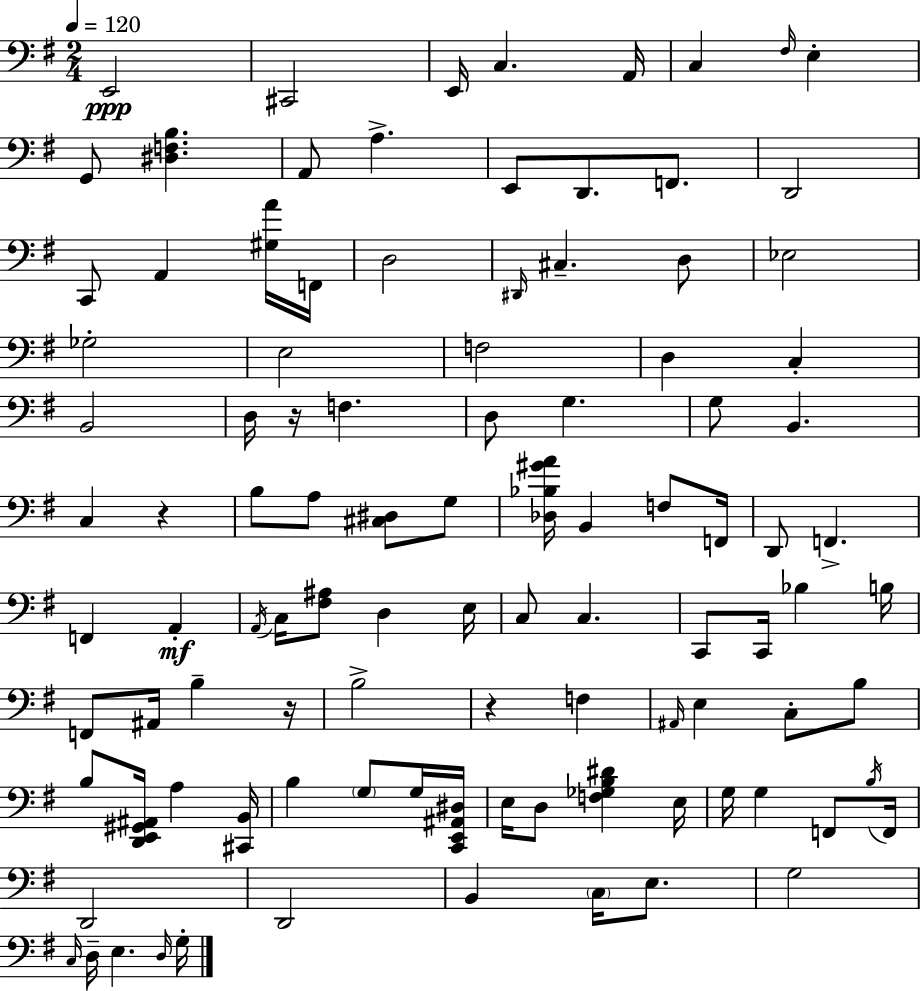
X:1
T:
M:2/4
L:1/8
Q:1/4=120
K:G clef=bass
!ppp!E,,4 | ^C,,4 | E,,/2 C,3 A,,/2 | C,2 {F,/2} .E,2 |
G,, [^D,=F,B,]3 | A,, !accent!A,3 | E,, D,,3/2 =F,,3/2 | D,,4 |
C,, A,,2 [^G,A]/2 =F,,/2 | D,4 | {^D,,/2} !tenuto!^C,3 =D, | _E,4 |
._G,4 | E,4 | =F,4 | D,2 .C,2 |
B,,4 | D,/2 z/2 =F,3 | D, G,3 | G, B,,3 |
C,2 z2 | B, A, [^C,^D,] G, | [_D,_B,^GA]/2 =B,,2 =F, =F,,/2 | D,, !accent!=F,,3 |
=F,,2 !mf!.A,,2 | {/A,,/2} C,/2 [F,^A,] D,2 E,/2 | C, C,3 | C,, C,,/2 _B,2 =B,/2 |
=F,, ^A,,/2 !tenuto!B,2 z/2 | !accent!B,4 | z2 =F,2 | {^A,,/2} E,2 .C, B, |
B, [D,,E,,^G,,^A,,]/2 =A,2 [^C,,B,,]/2 | B,2 G, G,/2 [C,,E,,^A,,^D,]/2 | E,/2 D, [=F,_G,B,^D]2 E,/2 | G,/2 G,2 =F,, {/B,/2} =F,,/2 |
D,,4 | D,,4 | B,,2 C,/2 E,3/2 | G,4 |
{C,/2} !tenuto!D,/2 E,3 {D,/2} .G,/2 |]